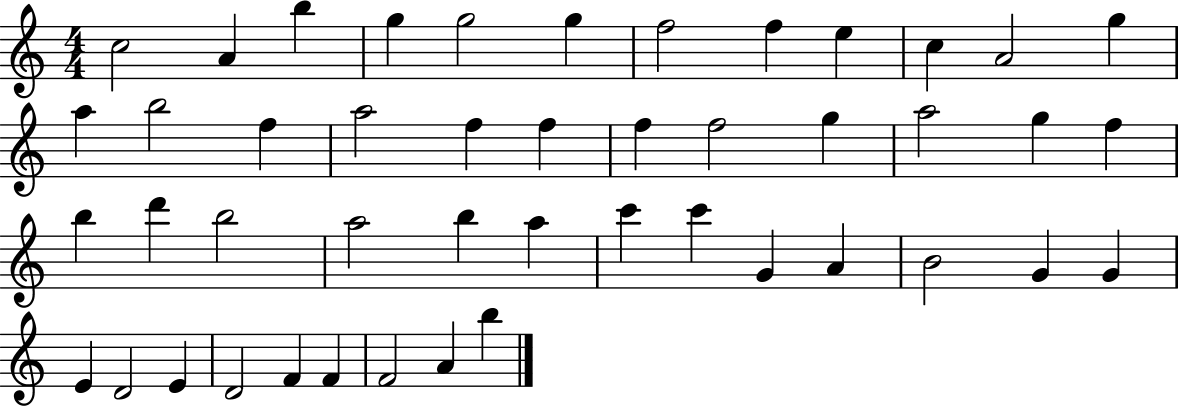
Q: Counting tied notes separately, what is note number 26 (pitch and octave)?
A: D6